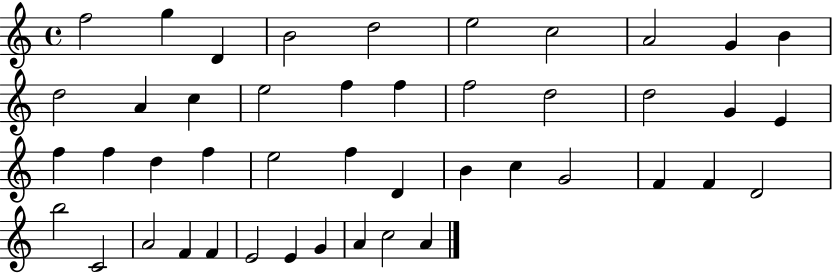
X:1
T:
M:C
L:1/8
K:C
f4 g2 D2 | B4 d4 | e4 c4 | A4 G2 B2 |
d4 A2 c2 | e4 f2 f2 | f4 d4 | d4 G2 E2 |
f2 f2 d2 f2 | e4 f2 D2 | B2 c2 G4 | F2 F2 D4 |
b4 C4 | A4 F2 F2 | E4 E2 G2 | A2 c4 A2 |]